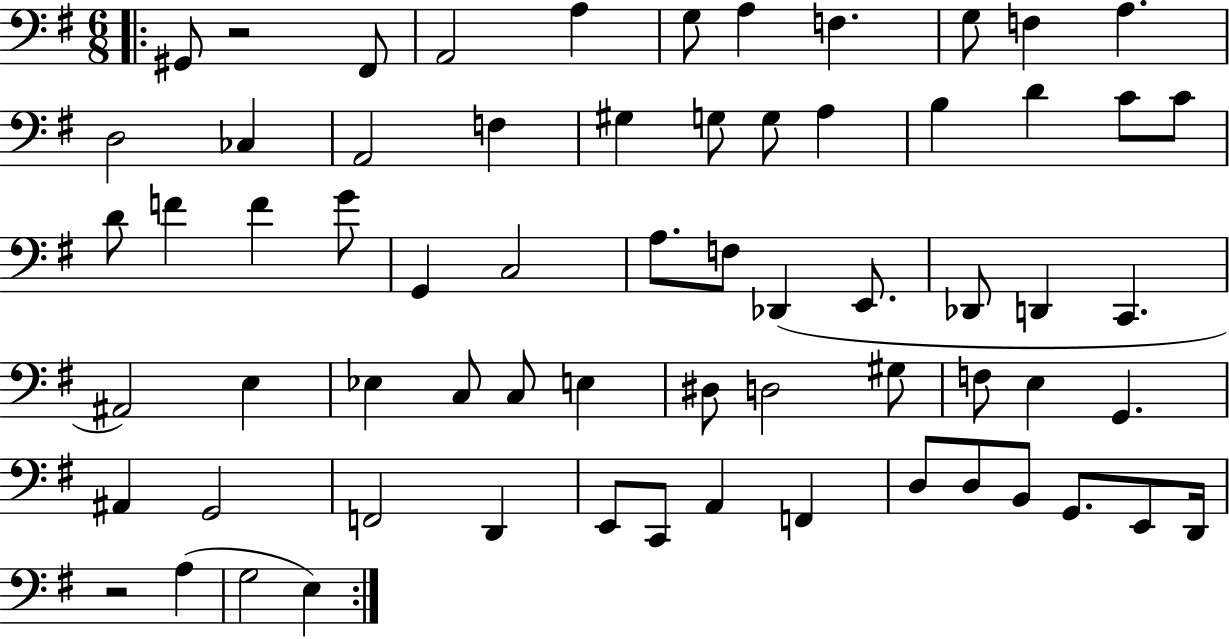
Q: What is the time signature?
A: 6/8